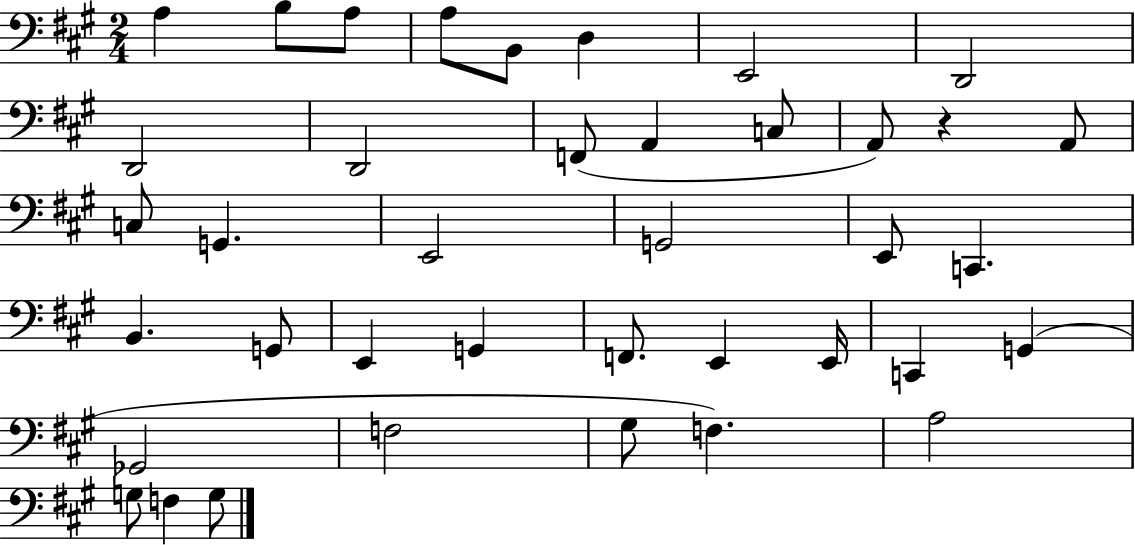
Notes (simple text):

A3/q B3/e A3/e A3/e B2/e D3/q E2/h D2/h D2/h D2/h F2/e A2/q C3/e A2/e R/q A2/e C3/e G2/q. E2/h G2/h E2/e C2/q. B2/q. G2/e E2/q G2/q F2/e. E2/q E2/s C2/q G2/q Gb2/h F3/h G#3/e F3/q. A3/h G3/e F3/q G3/e